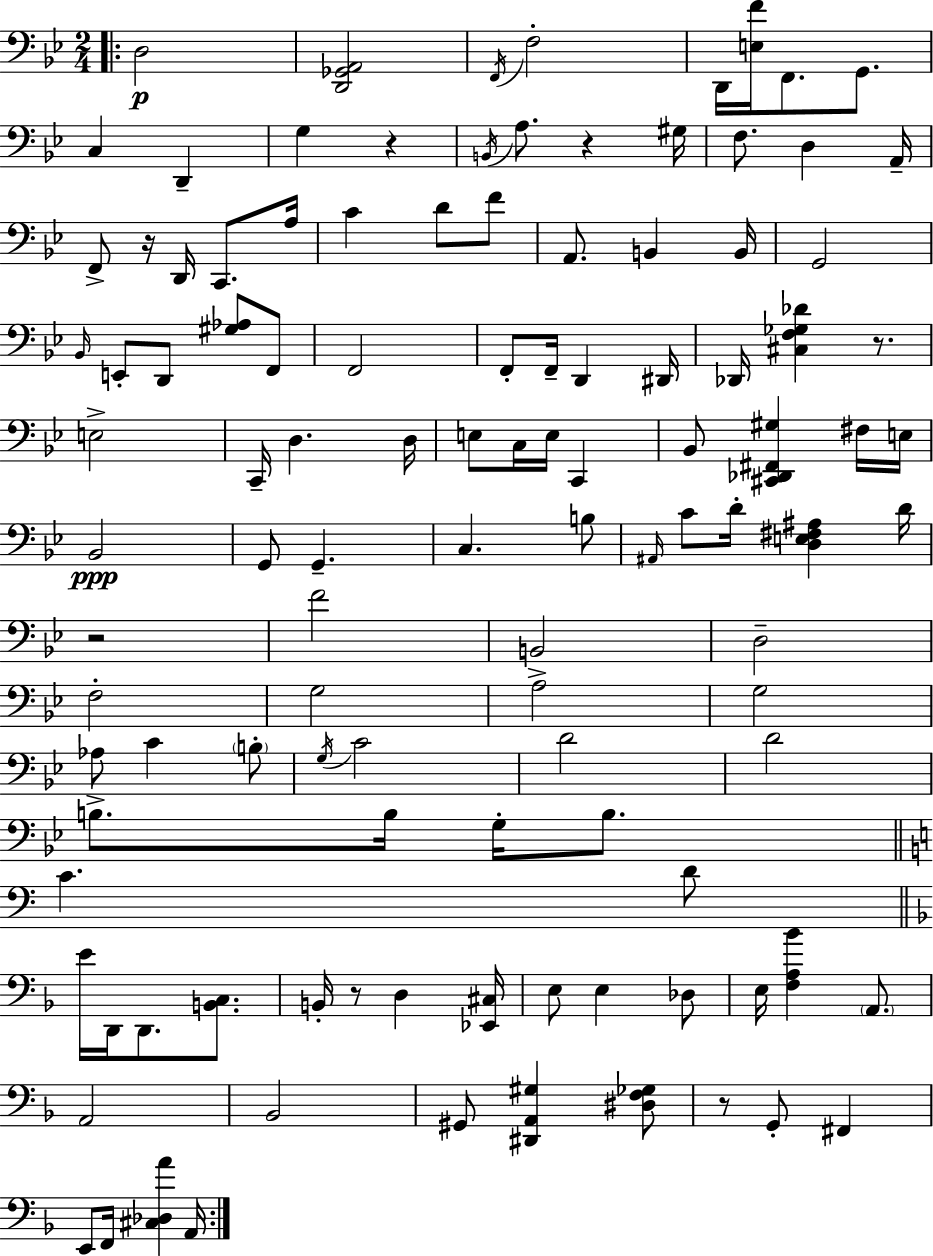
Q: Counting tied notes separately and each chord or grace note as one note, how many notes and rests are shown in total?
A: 113